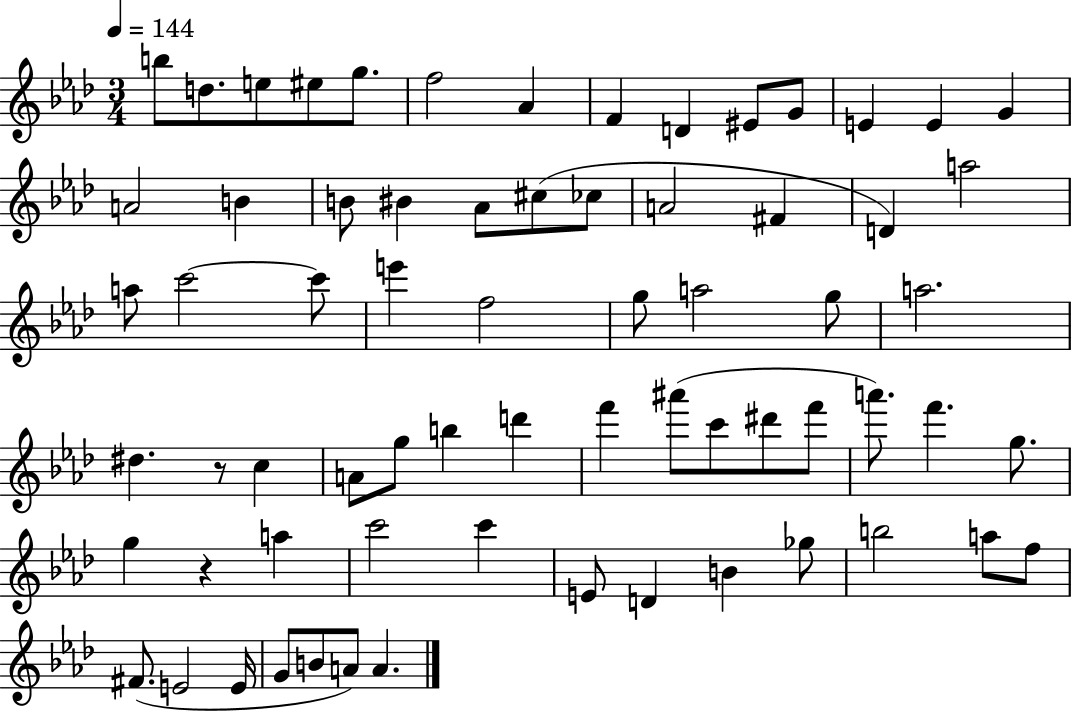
{
  \clef treble
  \numericTimeSignature
  \time 3/4
  \key aes \major
  \tempo 4 = 144
  b''8 d''8. e''8 eis''8 g''8. | f''2 aes'4 | f'4 d'4 eis'8 g'8 | e'4 e'4 g'4 | \break a'2 b'4 | b'8 bis'4 aes'8 cis''8( ces''8 | a'2 fis'4 | d'4) a''2 | \break a''8 c'''2~ c'''8 | e'''4 f''2 | g''8 a''2 g''8 | a''2. | \break dis''4. r8 c''4 | a'8 g''8 b''4 d'''4 | f'''4 ais'''8( c'''8 dis'''8 f'''8 | a'''8.) f'''4. g''8. | \break g''4 r4 a''4 | c'''2 c'''4 | e'8 d'4 b'4 ges''8 | b''2 a''8 f''8 | \break fis'8.( e'2 e'16 | g'8 b'8 a'8) a'4. | \bar "|."
}